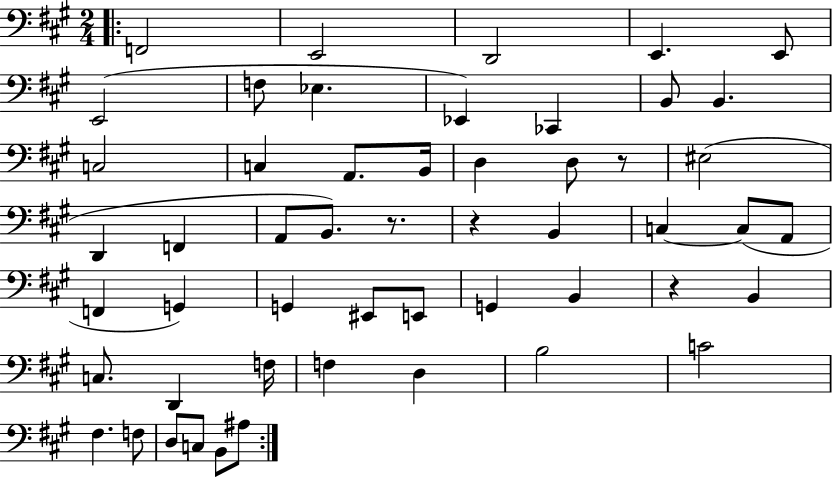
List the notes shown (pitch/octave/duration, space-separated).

F2/h E2/h D2/h E2/q. E2/e E2/h F3/e Eb3/q. Eb2/q Cb2/q B2/e B2/q. C3/h C3/q A2/e. B2/s D3/q D3/e R/e E#3/h D2/q F2/q A2/e B2/e. R/e. R/q B2/q C3/q C3/e A2/e F2/q G2/q G2/q E#2/e E2/e G2/q B2/q R/q B2/q C3/e. D2/q F3/s F3/q D3/q B3/h C4/h F#3/q. F3/e D3/e C3/e B2/e A#3/e